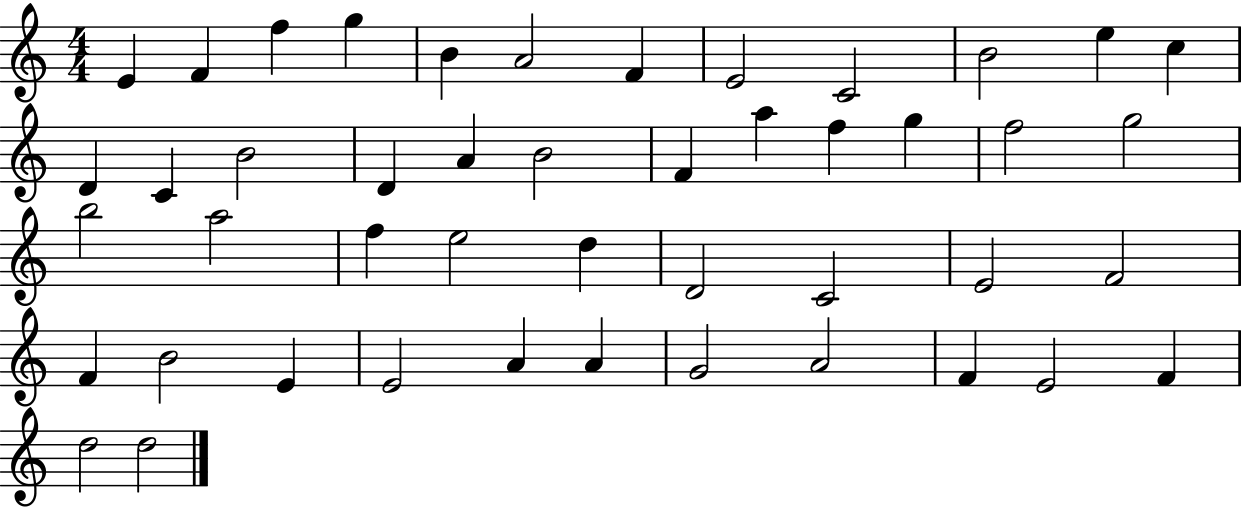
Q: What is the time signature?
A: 4/4